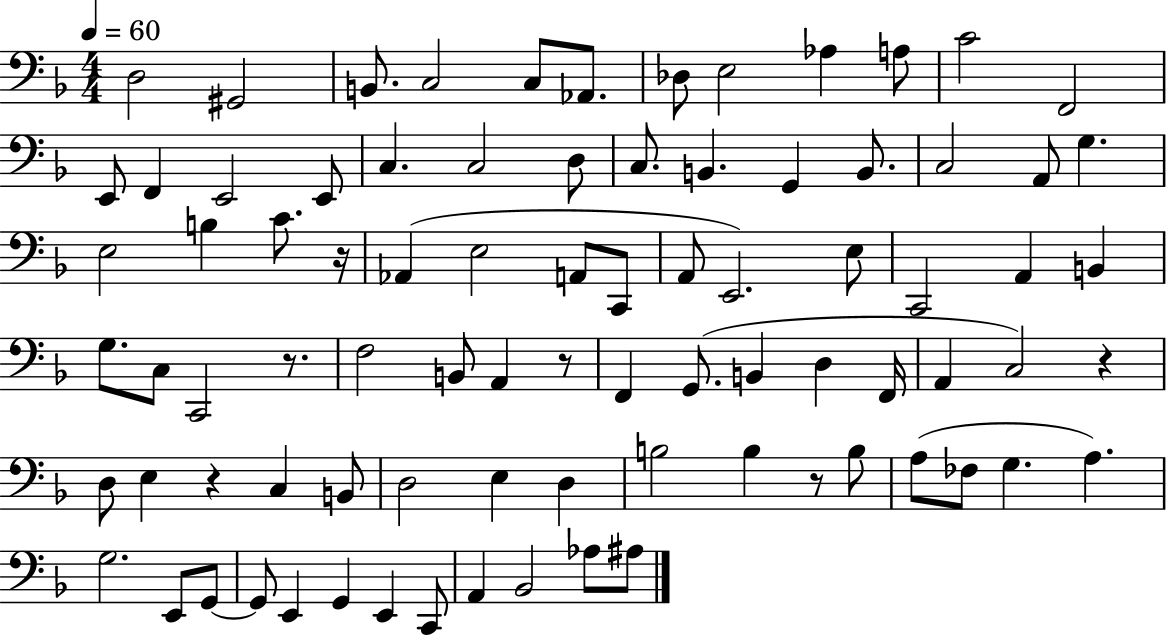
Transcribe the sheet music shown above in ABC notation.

X:1
T:
M:4/4
L:1/8
Q:1/4=60
K:F clef=bass
D,4 ^G,,4 | =B,,3/2 C,4 C, _A,,3/2 | _D, E,4 _A,2 =A, | C4 F,,4 |
E,, F,,2 E,,4 E,, | C,3 C,4 D, | C,3/2 =B,,3 G,,2 =B,,3/2 | C,4 A,, G,3 |
E,4 =B,2 C3/2 z/2 | (_A,,2 E,4 =A,, C,, | A,, E,,6) E, | C,,4 A,,2 =B,,2 |
G,3/2 C, C,,4 z3/2 | F,4 =B,, A,,2 z | F,,2 (G,,3/2 =B,,2 D,2 F,,/2 | A,,2 C,4) z2 |
D, E,2 z2 C,2 =B,, | D,4 E,2 D,2 | =B,4 =B,2 z =B, | (A, _F, G,3 A,3) |
G,6 E,, G,,- | G,, E,,2 G,,2 E,,2 C,, | A,,2 B,,4 _A, ^A, |]